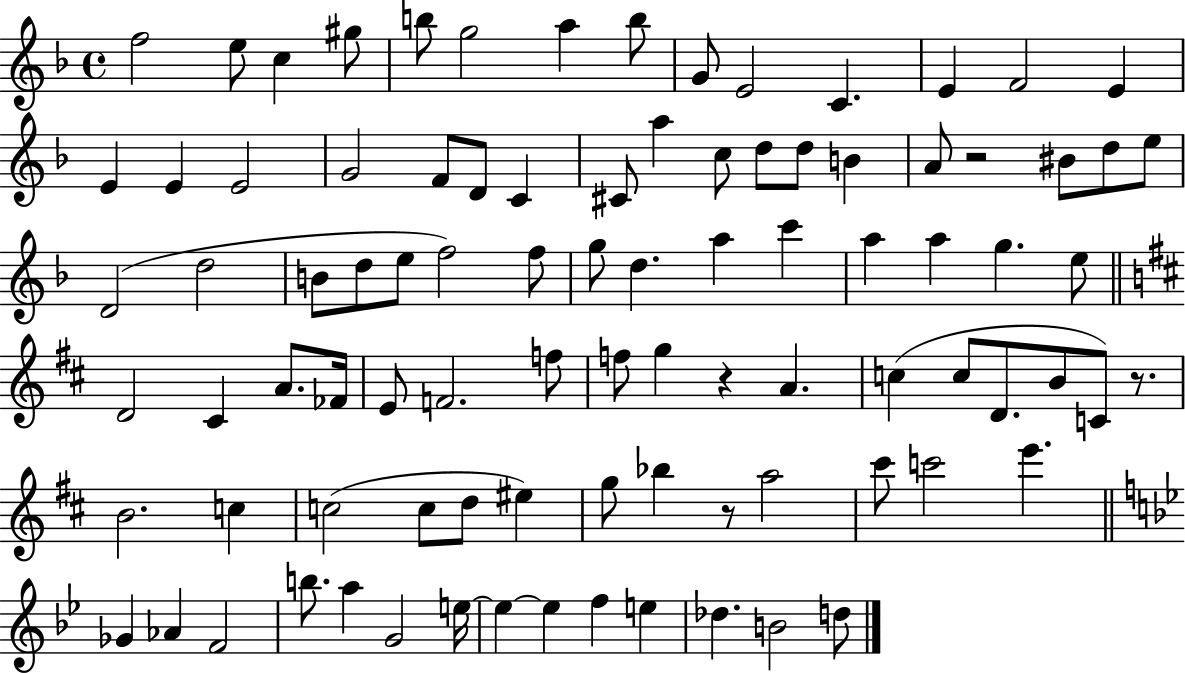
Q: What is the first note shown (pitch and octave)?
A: F5